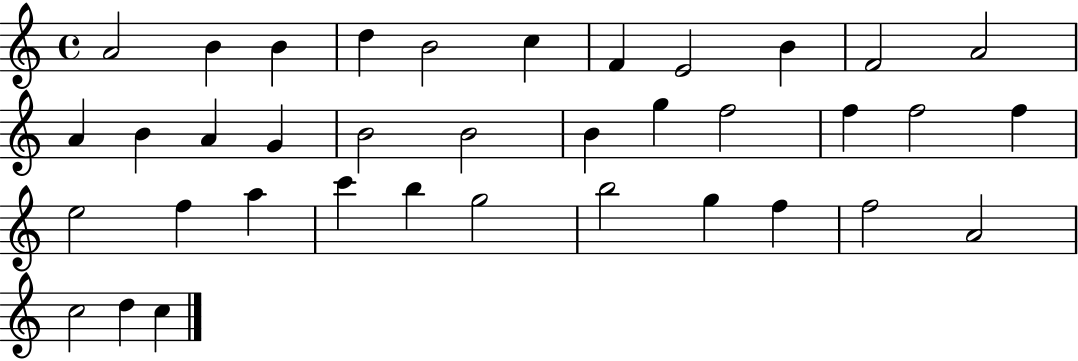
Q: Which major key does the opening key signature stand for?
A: C major